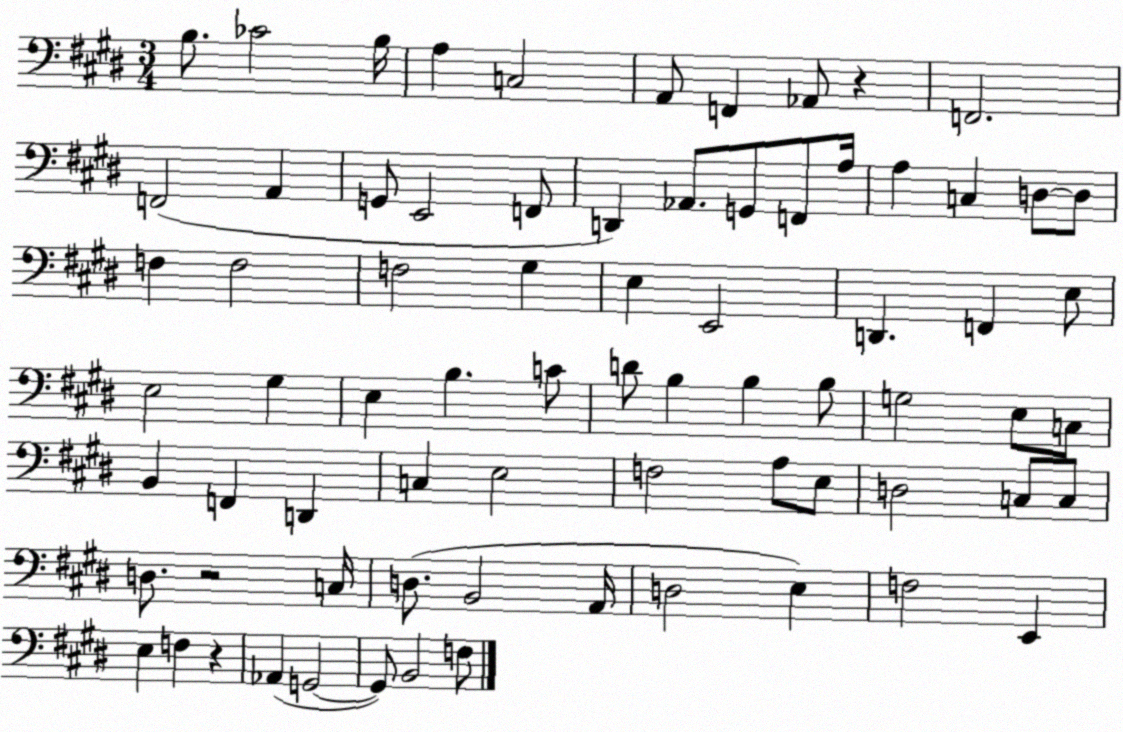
X:1
T:
M:3/4
L:1/8
K:E clef=bass
B,3/2 _C4 B,/2 | A,2 =C,4 | A,, =F,,2 _A,, z2 | =F,,6 |
(=F,,4 A,,2 | =G,, E,,4 =F,, | =D,,2) _A,,3/2 =G,, =F,, =A,/2 | A,2 =C,2 =D,- =D, |
=F,2 =F,4 | =F,4 G,2 | E,2 E,,4 | =D,,3 =F,,2 E, |
E,4 G,2 | E,2 B,3 =C | =D B,2 B,2 B, | =G,4 E, =C, |
B,,2 =F,,2 =D,,2 | =C,2 E,4 | =F,4 A, E, | =D,4 =C, =C, |
=D,3/2 z4 =C,/2 | (=D,3/2 B,,4 A,,/2 | =D,4 E,2) | =F,4 E,,2 |
E,2 =F,2 z2 | (_A,,2 =G,,4- | =G,,) B,,4 =F, |]